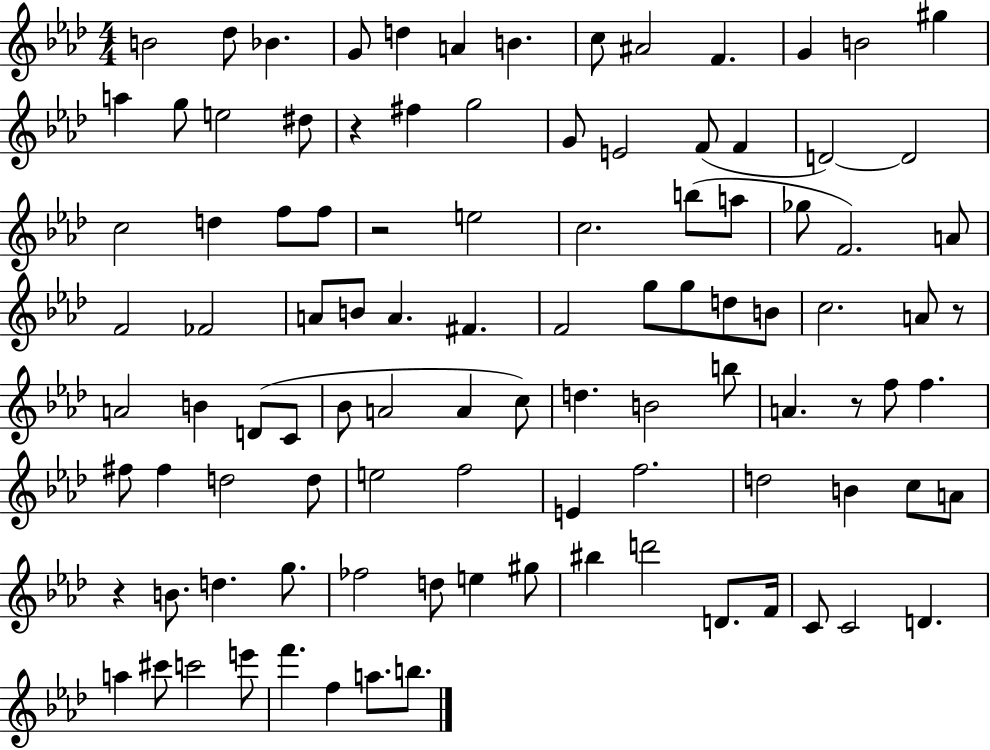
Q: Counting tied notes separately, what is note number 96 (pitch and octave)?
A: A5